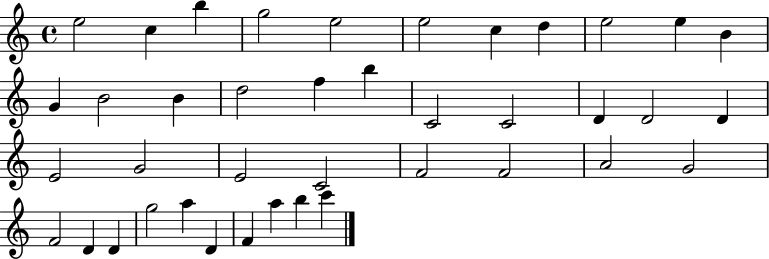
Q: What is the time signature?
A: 4/4